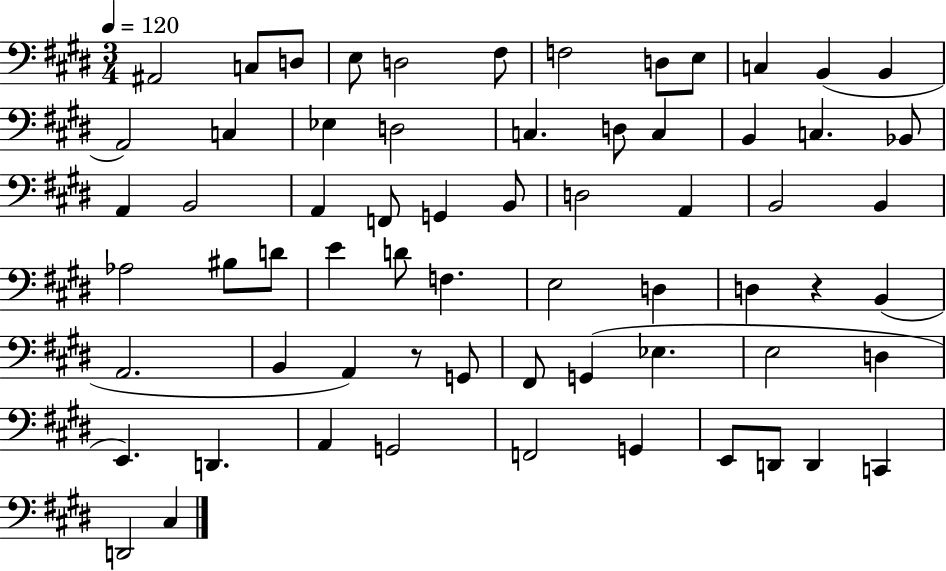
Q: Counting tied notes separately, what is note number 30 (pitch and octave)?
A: A2